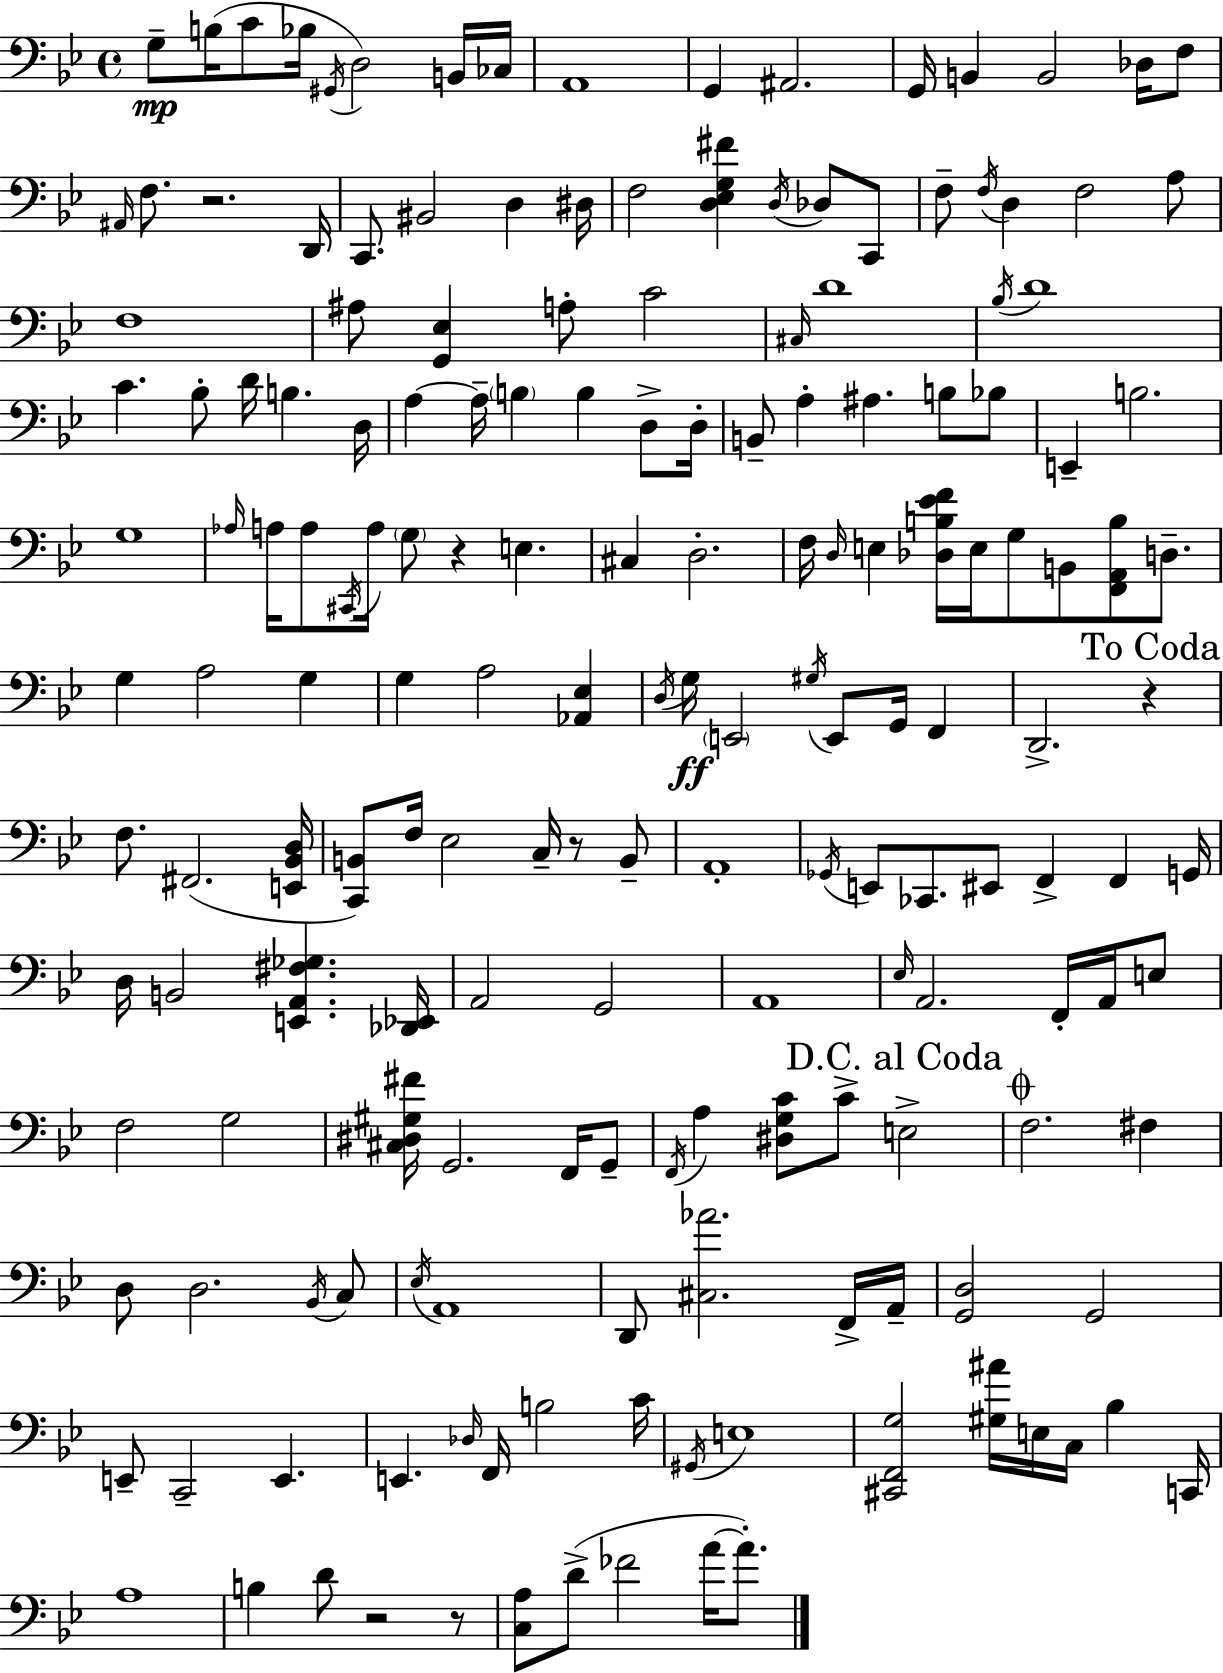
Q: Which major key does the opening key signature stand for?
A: Bb major